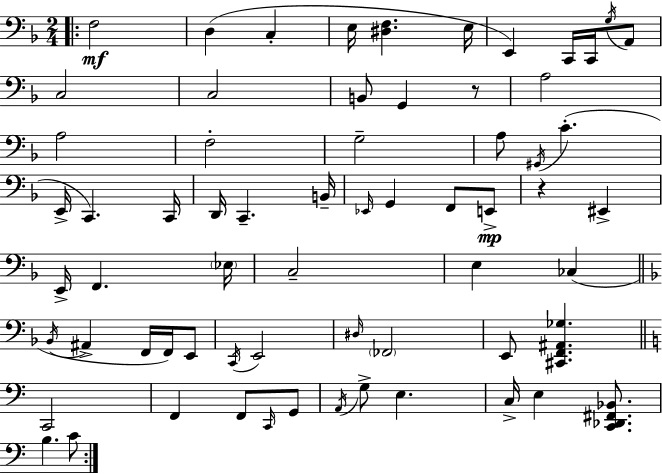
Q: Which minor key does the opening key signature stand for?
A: D minor